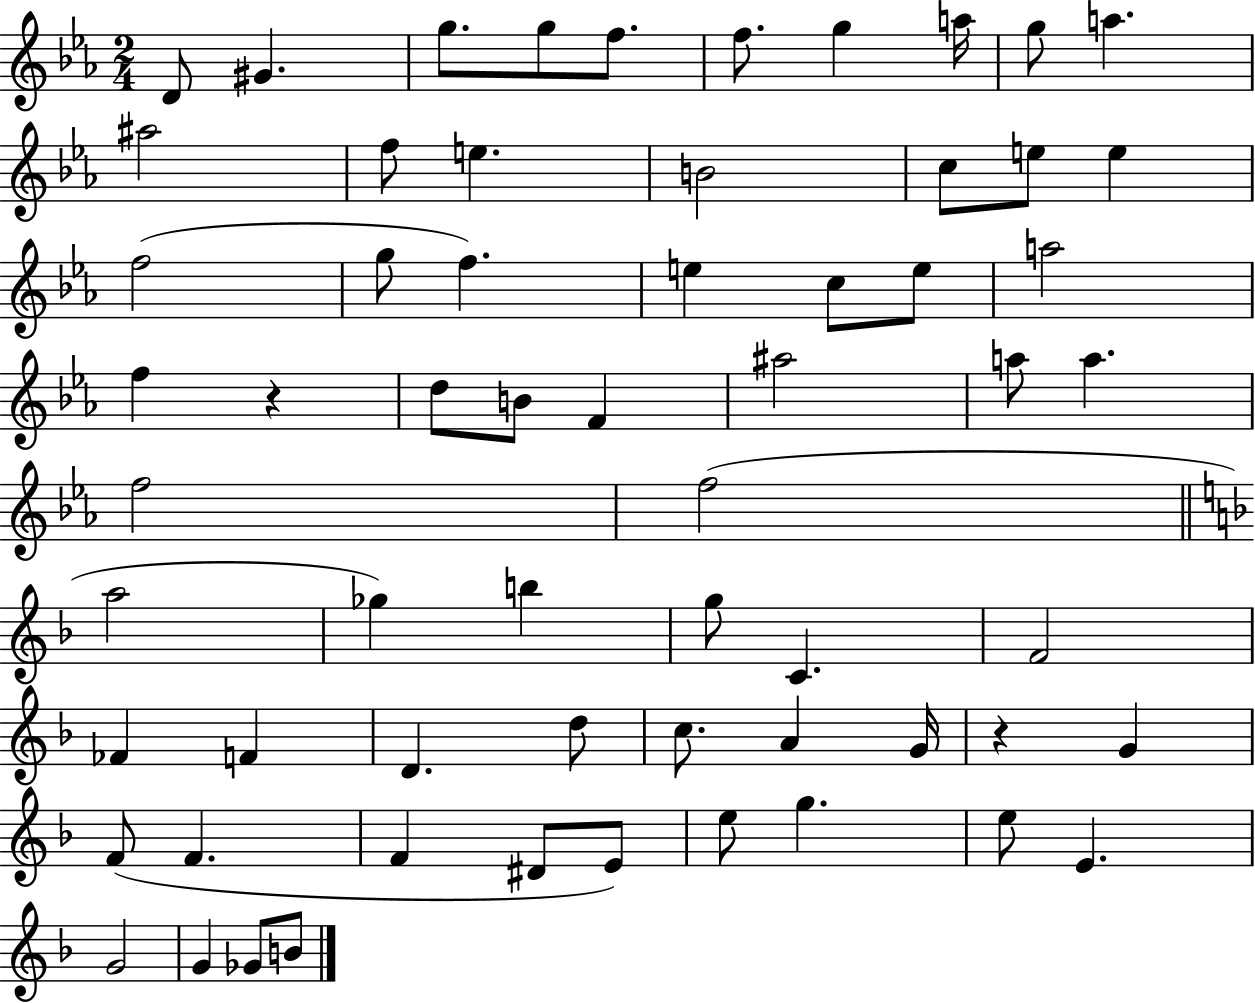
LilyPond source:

{
  \clef treble
  \numericTimeSignature
  \time 2/4
  \key ees \major
  d'8 gis'4. | g''8. g''8 f''8. | f''8. g''4 a''16 | g''8 a''4. | \break ais''2 | f''8 e''4. | b'2 | c''8 e''8 e''4 | \break f''2( | g''8 f''4.) | e''4 c''8 e''8 | a''2 | \break f''4 r4 | d''8 b'8 f'4 | ais''2 | a''8 a''4. | \break f''2 | f''2( | \bar "||" \break \key f \major a''2 | ges''4) b''4 | g''8 c'4. | f'2 | \break fes'4 f'4 | d'4. d''8 | c''8. a'4 g'16 | r4 g'4 | \break f'8( f'4. | f'4 dis'8 e'8) | e''8 g''4. | e''8 e'4. | \break g'2 | g'4 ges'8 b'8 | \bar "|."
}